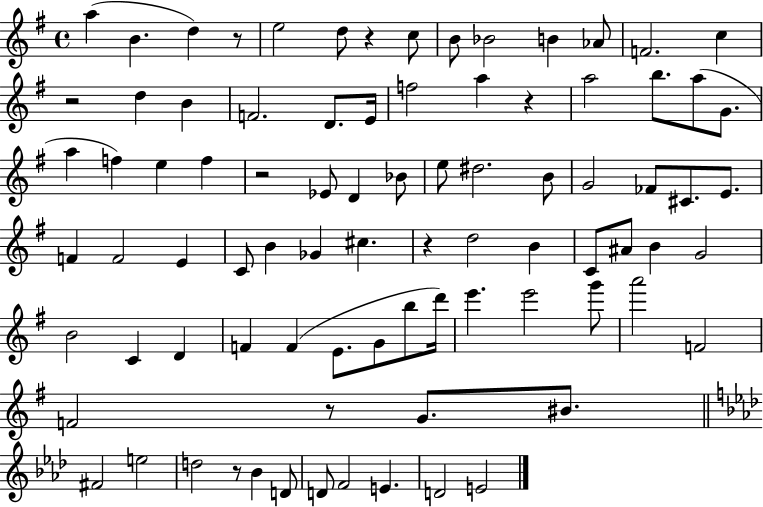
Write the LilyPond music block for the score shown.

{
  \clef treble
  \time 4/4
  \defaultTimeSignature
  \key g \major
  a''4( b'4. d''4) r8 | e''2 d''8 r4 c''8 | b'8 bes'2 b'4 aes'8 | f'2. c''4 | \break r2 d''4 b'4 | f'2. d'8. e'16 | f''2 a''4 r4 | a''2 b''8. a''8( g'8. | \break a''4 f''4) e''4 f''4 | r2 ees'8 d'4 bes'8 | e''8 dis''2. b'8 | g'2 fes'8 cis'8. e'8. | \break f'4 f'2 e'4 | c'8 b'4 ges'4 cis''4. | r4 d''2 b'4 | c'8 ais'8 b'4 g'2 | \break b'2 c'4 d'4 | f'4 f'4( e'8. g'8 b''8 d'''16) | e'''4. e'''2 g'''8 | a'''2 f'2 | \break f'2 r8 g'8. bis'8. | \bar "||" \break \key aes \major fis'2 e''2 | d''2 r8 bes'4 d'8 | d'8 f'2 e'4. | d'2 e'2 | \break \bar "|."
}